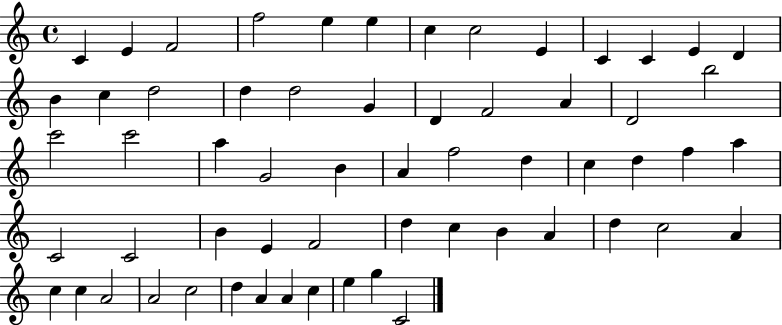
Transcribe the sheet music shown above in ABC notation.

X:1
T:
M:C
L:1/8
K:C
C2 E2 F4 | f4 e2 e2 | c2 c4 E2 | C2 C2 E2 D2 |
B2 c2 d4 | d2 d4 G2 | D2 F4 A2 | D4 b4 |
c'4 c'4 | a2 G4 B2 | A2 f4 d2 | c2 d2 f2 a2 |
C4 C4 | B2 E2 F4 | d2 c2 B2 A2 | d2 c4 A2 |
c2 c2 A4 | A4 c4 | d2 A2 A2 c2 | e2 g2 C4 |]